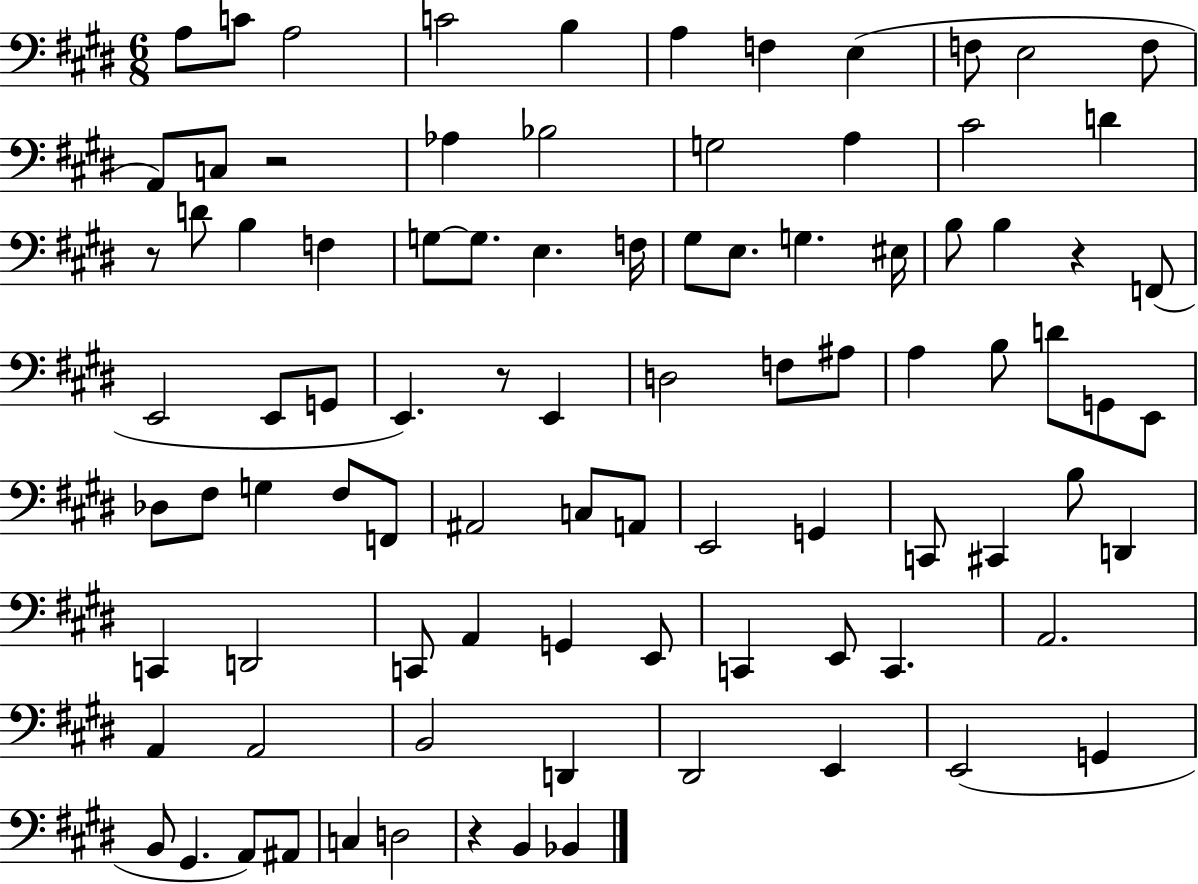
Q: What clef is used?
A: bass